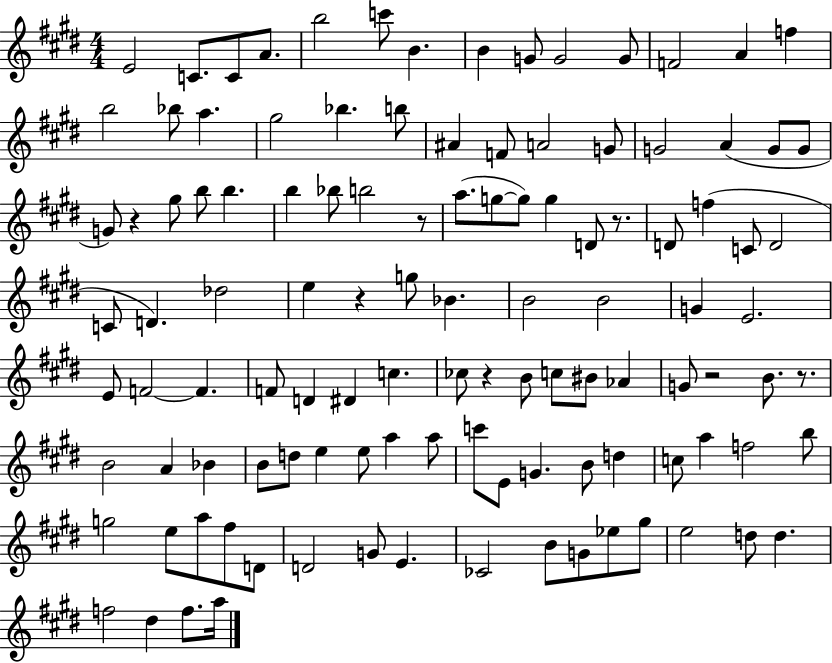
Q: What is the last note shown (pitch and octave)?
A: A5